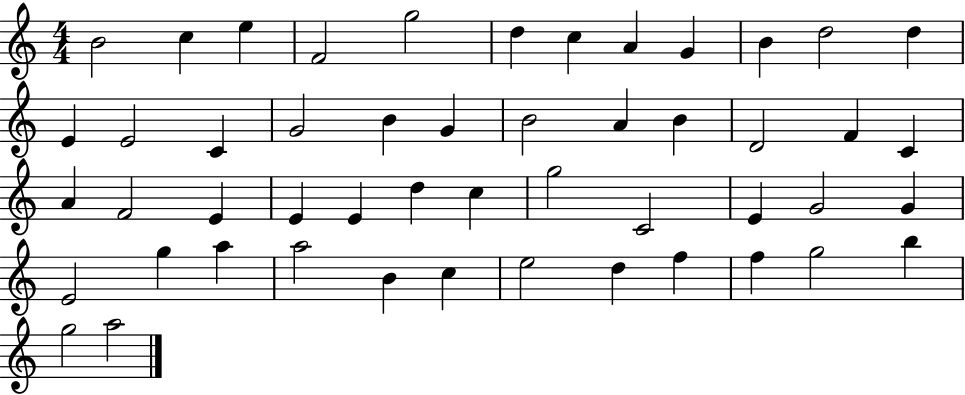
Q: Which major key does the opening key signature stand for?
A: C major